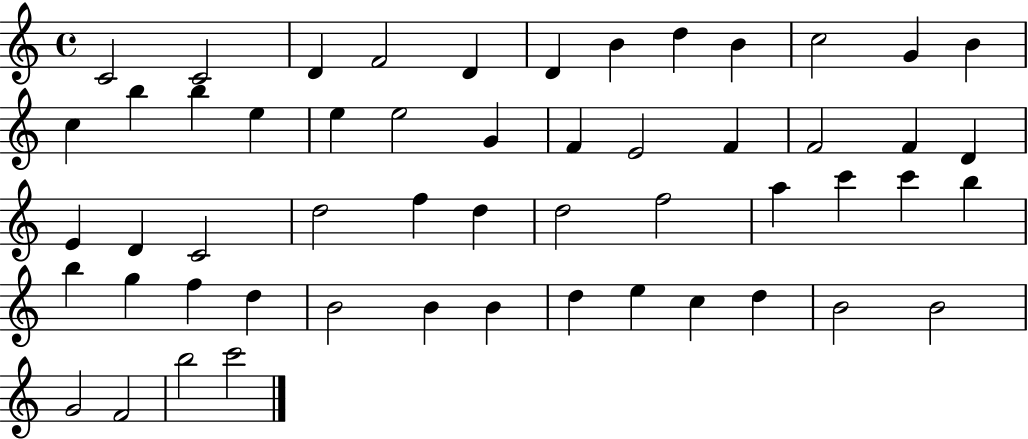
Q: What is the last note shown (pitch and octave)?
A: C6